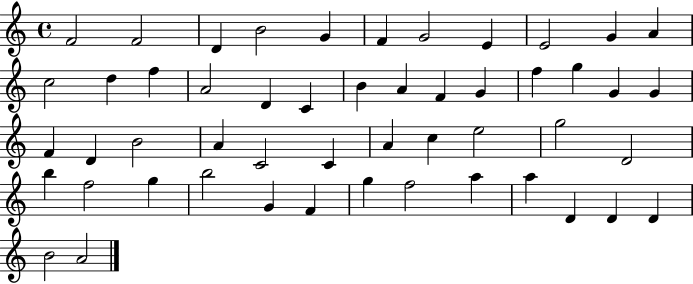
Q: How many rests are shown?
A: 0